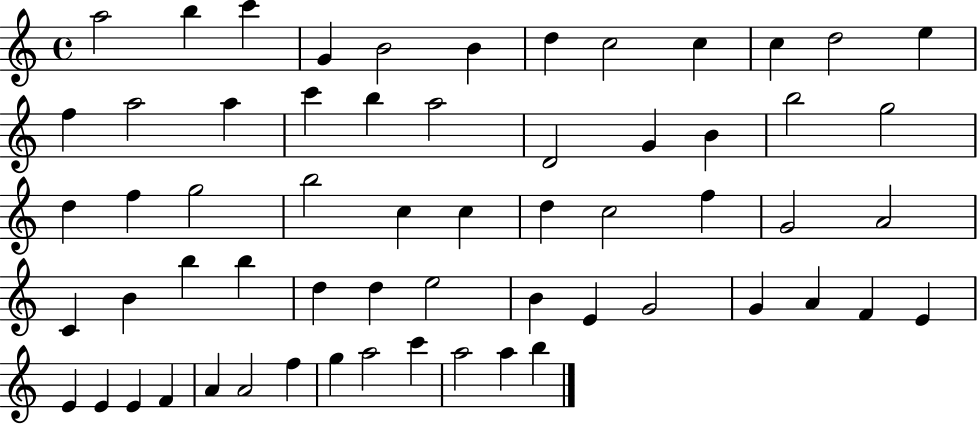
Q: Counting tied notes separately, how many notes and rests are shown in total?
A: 61